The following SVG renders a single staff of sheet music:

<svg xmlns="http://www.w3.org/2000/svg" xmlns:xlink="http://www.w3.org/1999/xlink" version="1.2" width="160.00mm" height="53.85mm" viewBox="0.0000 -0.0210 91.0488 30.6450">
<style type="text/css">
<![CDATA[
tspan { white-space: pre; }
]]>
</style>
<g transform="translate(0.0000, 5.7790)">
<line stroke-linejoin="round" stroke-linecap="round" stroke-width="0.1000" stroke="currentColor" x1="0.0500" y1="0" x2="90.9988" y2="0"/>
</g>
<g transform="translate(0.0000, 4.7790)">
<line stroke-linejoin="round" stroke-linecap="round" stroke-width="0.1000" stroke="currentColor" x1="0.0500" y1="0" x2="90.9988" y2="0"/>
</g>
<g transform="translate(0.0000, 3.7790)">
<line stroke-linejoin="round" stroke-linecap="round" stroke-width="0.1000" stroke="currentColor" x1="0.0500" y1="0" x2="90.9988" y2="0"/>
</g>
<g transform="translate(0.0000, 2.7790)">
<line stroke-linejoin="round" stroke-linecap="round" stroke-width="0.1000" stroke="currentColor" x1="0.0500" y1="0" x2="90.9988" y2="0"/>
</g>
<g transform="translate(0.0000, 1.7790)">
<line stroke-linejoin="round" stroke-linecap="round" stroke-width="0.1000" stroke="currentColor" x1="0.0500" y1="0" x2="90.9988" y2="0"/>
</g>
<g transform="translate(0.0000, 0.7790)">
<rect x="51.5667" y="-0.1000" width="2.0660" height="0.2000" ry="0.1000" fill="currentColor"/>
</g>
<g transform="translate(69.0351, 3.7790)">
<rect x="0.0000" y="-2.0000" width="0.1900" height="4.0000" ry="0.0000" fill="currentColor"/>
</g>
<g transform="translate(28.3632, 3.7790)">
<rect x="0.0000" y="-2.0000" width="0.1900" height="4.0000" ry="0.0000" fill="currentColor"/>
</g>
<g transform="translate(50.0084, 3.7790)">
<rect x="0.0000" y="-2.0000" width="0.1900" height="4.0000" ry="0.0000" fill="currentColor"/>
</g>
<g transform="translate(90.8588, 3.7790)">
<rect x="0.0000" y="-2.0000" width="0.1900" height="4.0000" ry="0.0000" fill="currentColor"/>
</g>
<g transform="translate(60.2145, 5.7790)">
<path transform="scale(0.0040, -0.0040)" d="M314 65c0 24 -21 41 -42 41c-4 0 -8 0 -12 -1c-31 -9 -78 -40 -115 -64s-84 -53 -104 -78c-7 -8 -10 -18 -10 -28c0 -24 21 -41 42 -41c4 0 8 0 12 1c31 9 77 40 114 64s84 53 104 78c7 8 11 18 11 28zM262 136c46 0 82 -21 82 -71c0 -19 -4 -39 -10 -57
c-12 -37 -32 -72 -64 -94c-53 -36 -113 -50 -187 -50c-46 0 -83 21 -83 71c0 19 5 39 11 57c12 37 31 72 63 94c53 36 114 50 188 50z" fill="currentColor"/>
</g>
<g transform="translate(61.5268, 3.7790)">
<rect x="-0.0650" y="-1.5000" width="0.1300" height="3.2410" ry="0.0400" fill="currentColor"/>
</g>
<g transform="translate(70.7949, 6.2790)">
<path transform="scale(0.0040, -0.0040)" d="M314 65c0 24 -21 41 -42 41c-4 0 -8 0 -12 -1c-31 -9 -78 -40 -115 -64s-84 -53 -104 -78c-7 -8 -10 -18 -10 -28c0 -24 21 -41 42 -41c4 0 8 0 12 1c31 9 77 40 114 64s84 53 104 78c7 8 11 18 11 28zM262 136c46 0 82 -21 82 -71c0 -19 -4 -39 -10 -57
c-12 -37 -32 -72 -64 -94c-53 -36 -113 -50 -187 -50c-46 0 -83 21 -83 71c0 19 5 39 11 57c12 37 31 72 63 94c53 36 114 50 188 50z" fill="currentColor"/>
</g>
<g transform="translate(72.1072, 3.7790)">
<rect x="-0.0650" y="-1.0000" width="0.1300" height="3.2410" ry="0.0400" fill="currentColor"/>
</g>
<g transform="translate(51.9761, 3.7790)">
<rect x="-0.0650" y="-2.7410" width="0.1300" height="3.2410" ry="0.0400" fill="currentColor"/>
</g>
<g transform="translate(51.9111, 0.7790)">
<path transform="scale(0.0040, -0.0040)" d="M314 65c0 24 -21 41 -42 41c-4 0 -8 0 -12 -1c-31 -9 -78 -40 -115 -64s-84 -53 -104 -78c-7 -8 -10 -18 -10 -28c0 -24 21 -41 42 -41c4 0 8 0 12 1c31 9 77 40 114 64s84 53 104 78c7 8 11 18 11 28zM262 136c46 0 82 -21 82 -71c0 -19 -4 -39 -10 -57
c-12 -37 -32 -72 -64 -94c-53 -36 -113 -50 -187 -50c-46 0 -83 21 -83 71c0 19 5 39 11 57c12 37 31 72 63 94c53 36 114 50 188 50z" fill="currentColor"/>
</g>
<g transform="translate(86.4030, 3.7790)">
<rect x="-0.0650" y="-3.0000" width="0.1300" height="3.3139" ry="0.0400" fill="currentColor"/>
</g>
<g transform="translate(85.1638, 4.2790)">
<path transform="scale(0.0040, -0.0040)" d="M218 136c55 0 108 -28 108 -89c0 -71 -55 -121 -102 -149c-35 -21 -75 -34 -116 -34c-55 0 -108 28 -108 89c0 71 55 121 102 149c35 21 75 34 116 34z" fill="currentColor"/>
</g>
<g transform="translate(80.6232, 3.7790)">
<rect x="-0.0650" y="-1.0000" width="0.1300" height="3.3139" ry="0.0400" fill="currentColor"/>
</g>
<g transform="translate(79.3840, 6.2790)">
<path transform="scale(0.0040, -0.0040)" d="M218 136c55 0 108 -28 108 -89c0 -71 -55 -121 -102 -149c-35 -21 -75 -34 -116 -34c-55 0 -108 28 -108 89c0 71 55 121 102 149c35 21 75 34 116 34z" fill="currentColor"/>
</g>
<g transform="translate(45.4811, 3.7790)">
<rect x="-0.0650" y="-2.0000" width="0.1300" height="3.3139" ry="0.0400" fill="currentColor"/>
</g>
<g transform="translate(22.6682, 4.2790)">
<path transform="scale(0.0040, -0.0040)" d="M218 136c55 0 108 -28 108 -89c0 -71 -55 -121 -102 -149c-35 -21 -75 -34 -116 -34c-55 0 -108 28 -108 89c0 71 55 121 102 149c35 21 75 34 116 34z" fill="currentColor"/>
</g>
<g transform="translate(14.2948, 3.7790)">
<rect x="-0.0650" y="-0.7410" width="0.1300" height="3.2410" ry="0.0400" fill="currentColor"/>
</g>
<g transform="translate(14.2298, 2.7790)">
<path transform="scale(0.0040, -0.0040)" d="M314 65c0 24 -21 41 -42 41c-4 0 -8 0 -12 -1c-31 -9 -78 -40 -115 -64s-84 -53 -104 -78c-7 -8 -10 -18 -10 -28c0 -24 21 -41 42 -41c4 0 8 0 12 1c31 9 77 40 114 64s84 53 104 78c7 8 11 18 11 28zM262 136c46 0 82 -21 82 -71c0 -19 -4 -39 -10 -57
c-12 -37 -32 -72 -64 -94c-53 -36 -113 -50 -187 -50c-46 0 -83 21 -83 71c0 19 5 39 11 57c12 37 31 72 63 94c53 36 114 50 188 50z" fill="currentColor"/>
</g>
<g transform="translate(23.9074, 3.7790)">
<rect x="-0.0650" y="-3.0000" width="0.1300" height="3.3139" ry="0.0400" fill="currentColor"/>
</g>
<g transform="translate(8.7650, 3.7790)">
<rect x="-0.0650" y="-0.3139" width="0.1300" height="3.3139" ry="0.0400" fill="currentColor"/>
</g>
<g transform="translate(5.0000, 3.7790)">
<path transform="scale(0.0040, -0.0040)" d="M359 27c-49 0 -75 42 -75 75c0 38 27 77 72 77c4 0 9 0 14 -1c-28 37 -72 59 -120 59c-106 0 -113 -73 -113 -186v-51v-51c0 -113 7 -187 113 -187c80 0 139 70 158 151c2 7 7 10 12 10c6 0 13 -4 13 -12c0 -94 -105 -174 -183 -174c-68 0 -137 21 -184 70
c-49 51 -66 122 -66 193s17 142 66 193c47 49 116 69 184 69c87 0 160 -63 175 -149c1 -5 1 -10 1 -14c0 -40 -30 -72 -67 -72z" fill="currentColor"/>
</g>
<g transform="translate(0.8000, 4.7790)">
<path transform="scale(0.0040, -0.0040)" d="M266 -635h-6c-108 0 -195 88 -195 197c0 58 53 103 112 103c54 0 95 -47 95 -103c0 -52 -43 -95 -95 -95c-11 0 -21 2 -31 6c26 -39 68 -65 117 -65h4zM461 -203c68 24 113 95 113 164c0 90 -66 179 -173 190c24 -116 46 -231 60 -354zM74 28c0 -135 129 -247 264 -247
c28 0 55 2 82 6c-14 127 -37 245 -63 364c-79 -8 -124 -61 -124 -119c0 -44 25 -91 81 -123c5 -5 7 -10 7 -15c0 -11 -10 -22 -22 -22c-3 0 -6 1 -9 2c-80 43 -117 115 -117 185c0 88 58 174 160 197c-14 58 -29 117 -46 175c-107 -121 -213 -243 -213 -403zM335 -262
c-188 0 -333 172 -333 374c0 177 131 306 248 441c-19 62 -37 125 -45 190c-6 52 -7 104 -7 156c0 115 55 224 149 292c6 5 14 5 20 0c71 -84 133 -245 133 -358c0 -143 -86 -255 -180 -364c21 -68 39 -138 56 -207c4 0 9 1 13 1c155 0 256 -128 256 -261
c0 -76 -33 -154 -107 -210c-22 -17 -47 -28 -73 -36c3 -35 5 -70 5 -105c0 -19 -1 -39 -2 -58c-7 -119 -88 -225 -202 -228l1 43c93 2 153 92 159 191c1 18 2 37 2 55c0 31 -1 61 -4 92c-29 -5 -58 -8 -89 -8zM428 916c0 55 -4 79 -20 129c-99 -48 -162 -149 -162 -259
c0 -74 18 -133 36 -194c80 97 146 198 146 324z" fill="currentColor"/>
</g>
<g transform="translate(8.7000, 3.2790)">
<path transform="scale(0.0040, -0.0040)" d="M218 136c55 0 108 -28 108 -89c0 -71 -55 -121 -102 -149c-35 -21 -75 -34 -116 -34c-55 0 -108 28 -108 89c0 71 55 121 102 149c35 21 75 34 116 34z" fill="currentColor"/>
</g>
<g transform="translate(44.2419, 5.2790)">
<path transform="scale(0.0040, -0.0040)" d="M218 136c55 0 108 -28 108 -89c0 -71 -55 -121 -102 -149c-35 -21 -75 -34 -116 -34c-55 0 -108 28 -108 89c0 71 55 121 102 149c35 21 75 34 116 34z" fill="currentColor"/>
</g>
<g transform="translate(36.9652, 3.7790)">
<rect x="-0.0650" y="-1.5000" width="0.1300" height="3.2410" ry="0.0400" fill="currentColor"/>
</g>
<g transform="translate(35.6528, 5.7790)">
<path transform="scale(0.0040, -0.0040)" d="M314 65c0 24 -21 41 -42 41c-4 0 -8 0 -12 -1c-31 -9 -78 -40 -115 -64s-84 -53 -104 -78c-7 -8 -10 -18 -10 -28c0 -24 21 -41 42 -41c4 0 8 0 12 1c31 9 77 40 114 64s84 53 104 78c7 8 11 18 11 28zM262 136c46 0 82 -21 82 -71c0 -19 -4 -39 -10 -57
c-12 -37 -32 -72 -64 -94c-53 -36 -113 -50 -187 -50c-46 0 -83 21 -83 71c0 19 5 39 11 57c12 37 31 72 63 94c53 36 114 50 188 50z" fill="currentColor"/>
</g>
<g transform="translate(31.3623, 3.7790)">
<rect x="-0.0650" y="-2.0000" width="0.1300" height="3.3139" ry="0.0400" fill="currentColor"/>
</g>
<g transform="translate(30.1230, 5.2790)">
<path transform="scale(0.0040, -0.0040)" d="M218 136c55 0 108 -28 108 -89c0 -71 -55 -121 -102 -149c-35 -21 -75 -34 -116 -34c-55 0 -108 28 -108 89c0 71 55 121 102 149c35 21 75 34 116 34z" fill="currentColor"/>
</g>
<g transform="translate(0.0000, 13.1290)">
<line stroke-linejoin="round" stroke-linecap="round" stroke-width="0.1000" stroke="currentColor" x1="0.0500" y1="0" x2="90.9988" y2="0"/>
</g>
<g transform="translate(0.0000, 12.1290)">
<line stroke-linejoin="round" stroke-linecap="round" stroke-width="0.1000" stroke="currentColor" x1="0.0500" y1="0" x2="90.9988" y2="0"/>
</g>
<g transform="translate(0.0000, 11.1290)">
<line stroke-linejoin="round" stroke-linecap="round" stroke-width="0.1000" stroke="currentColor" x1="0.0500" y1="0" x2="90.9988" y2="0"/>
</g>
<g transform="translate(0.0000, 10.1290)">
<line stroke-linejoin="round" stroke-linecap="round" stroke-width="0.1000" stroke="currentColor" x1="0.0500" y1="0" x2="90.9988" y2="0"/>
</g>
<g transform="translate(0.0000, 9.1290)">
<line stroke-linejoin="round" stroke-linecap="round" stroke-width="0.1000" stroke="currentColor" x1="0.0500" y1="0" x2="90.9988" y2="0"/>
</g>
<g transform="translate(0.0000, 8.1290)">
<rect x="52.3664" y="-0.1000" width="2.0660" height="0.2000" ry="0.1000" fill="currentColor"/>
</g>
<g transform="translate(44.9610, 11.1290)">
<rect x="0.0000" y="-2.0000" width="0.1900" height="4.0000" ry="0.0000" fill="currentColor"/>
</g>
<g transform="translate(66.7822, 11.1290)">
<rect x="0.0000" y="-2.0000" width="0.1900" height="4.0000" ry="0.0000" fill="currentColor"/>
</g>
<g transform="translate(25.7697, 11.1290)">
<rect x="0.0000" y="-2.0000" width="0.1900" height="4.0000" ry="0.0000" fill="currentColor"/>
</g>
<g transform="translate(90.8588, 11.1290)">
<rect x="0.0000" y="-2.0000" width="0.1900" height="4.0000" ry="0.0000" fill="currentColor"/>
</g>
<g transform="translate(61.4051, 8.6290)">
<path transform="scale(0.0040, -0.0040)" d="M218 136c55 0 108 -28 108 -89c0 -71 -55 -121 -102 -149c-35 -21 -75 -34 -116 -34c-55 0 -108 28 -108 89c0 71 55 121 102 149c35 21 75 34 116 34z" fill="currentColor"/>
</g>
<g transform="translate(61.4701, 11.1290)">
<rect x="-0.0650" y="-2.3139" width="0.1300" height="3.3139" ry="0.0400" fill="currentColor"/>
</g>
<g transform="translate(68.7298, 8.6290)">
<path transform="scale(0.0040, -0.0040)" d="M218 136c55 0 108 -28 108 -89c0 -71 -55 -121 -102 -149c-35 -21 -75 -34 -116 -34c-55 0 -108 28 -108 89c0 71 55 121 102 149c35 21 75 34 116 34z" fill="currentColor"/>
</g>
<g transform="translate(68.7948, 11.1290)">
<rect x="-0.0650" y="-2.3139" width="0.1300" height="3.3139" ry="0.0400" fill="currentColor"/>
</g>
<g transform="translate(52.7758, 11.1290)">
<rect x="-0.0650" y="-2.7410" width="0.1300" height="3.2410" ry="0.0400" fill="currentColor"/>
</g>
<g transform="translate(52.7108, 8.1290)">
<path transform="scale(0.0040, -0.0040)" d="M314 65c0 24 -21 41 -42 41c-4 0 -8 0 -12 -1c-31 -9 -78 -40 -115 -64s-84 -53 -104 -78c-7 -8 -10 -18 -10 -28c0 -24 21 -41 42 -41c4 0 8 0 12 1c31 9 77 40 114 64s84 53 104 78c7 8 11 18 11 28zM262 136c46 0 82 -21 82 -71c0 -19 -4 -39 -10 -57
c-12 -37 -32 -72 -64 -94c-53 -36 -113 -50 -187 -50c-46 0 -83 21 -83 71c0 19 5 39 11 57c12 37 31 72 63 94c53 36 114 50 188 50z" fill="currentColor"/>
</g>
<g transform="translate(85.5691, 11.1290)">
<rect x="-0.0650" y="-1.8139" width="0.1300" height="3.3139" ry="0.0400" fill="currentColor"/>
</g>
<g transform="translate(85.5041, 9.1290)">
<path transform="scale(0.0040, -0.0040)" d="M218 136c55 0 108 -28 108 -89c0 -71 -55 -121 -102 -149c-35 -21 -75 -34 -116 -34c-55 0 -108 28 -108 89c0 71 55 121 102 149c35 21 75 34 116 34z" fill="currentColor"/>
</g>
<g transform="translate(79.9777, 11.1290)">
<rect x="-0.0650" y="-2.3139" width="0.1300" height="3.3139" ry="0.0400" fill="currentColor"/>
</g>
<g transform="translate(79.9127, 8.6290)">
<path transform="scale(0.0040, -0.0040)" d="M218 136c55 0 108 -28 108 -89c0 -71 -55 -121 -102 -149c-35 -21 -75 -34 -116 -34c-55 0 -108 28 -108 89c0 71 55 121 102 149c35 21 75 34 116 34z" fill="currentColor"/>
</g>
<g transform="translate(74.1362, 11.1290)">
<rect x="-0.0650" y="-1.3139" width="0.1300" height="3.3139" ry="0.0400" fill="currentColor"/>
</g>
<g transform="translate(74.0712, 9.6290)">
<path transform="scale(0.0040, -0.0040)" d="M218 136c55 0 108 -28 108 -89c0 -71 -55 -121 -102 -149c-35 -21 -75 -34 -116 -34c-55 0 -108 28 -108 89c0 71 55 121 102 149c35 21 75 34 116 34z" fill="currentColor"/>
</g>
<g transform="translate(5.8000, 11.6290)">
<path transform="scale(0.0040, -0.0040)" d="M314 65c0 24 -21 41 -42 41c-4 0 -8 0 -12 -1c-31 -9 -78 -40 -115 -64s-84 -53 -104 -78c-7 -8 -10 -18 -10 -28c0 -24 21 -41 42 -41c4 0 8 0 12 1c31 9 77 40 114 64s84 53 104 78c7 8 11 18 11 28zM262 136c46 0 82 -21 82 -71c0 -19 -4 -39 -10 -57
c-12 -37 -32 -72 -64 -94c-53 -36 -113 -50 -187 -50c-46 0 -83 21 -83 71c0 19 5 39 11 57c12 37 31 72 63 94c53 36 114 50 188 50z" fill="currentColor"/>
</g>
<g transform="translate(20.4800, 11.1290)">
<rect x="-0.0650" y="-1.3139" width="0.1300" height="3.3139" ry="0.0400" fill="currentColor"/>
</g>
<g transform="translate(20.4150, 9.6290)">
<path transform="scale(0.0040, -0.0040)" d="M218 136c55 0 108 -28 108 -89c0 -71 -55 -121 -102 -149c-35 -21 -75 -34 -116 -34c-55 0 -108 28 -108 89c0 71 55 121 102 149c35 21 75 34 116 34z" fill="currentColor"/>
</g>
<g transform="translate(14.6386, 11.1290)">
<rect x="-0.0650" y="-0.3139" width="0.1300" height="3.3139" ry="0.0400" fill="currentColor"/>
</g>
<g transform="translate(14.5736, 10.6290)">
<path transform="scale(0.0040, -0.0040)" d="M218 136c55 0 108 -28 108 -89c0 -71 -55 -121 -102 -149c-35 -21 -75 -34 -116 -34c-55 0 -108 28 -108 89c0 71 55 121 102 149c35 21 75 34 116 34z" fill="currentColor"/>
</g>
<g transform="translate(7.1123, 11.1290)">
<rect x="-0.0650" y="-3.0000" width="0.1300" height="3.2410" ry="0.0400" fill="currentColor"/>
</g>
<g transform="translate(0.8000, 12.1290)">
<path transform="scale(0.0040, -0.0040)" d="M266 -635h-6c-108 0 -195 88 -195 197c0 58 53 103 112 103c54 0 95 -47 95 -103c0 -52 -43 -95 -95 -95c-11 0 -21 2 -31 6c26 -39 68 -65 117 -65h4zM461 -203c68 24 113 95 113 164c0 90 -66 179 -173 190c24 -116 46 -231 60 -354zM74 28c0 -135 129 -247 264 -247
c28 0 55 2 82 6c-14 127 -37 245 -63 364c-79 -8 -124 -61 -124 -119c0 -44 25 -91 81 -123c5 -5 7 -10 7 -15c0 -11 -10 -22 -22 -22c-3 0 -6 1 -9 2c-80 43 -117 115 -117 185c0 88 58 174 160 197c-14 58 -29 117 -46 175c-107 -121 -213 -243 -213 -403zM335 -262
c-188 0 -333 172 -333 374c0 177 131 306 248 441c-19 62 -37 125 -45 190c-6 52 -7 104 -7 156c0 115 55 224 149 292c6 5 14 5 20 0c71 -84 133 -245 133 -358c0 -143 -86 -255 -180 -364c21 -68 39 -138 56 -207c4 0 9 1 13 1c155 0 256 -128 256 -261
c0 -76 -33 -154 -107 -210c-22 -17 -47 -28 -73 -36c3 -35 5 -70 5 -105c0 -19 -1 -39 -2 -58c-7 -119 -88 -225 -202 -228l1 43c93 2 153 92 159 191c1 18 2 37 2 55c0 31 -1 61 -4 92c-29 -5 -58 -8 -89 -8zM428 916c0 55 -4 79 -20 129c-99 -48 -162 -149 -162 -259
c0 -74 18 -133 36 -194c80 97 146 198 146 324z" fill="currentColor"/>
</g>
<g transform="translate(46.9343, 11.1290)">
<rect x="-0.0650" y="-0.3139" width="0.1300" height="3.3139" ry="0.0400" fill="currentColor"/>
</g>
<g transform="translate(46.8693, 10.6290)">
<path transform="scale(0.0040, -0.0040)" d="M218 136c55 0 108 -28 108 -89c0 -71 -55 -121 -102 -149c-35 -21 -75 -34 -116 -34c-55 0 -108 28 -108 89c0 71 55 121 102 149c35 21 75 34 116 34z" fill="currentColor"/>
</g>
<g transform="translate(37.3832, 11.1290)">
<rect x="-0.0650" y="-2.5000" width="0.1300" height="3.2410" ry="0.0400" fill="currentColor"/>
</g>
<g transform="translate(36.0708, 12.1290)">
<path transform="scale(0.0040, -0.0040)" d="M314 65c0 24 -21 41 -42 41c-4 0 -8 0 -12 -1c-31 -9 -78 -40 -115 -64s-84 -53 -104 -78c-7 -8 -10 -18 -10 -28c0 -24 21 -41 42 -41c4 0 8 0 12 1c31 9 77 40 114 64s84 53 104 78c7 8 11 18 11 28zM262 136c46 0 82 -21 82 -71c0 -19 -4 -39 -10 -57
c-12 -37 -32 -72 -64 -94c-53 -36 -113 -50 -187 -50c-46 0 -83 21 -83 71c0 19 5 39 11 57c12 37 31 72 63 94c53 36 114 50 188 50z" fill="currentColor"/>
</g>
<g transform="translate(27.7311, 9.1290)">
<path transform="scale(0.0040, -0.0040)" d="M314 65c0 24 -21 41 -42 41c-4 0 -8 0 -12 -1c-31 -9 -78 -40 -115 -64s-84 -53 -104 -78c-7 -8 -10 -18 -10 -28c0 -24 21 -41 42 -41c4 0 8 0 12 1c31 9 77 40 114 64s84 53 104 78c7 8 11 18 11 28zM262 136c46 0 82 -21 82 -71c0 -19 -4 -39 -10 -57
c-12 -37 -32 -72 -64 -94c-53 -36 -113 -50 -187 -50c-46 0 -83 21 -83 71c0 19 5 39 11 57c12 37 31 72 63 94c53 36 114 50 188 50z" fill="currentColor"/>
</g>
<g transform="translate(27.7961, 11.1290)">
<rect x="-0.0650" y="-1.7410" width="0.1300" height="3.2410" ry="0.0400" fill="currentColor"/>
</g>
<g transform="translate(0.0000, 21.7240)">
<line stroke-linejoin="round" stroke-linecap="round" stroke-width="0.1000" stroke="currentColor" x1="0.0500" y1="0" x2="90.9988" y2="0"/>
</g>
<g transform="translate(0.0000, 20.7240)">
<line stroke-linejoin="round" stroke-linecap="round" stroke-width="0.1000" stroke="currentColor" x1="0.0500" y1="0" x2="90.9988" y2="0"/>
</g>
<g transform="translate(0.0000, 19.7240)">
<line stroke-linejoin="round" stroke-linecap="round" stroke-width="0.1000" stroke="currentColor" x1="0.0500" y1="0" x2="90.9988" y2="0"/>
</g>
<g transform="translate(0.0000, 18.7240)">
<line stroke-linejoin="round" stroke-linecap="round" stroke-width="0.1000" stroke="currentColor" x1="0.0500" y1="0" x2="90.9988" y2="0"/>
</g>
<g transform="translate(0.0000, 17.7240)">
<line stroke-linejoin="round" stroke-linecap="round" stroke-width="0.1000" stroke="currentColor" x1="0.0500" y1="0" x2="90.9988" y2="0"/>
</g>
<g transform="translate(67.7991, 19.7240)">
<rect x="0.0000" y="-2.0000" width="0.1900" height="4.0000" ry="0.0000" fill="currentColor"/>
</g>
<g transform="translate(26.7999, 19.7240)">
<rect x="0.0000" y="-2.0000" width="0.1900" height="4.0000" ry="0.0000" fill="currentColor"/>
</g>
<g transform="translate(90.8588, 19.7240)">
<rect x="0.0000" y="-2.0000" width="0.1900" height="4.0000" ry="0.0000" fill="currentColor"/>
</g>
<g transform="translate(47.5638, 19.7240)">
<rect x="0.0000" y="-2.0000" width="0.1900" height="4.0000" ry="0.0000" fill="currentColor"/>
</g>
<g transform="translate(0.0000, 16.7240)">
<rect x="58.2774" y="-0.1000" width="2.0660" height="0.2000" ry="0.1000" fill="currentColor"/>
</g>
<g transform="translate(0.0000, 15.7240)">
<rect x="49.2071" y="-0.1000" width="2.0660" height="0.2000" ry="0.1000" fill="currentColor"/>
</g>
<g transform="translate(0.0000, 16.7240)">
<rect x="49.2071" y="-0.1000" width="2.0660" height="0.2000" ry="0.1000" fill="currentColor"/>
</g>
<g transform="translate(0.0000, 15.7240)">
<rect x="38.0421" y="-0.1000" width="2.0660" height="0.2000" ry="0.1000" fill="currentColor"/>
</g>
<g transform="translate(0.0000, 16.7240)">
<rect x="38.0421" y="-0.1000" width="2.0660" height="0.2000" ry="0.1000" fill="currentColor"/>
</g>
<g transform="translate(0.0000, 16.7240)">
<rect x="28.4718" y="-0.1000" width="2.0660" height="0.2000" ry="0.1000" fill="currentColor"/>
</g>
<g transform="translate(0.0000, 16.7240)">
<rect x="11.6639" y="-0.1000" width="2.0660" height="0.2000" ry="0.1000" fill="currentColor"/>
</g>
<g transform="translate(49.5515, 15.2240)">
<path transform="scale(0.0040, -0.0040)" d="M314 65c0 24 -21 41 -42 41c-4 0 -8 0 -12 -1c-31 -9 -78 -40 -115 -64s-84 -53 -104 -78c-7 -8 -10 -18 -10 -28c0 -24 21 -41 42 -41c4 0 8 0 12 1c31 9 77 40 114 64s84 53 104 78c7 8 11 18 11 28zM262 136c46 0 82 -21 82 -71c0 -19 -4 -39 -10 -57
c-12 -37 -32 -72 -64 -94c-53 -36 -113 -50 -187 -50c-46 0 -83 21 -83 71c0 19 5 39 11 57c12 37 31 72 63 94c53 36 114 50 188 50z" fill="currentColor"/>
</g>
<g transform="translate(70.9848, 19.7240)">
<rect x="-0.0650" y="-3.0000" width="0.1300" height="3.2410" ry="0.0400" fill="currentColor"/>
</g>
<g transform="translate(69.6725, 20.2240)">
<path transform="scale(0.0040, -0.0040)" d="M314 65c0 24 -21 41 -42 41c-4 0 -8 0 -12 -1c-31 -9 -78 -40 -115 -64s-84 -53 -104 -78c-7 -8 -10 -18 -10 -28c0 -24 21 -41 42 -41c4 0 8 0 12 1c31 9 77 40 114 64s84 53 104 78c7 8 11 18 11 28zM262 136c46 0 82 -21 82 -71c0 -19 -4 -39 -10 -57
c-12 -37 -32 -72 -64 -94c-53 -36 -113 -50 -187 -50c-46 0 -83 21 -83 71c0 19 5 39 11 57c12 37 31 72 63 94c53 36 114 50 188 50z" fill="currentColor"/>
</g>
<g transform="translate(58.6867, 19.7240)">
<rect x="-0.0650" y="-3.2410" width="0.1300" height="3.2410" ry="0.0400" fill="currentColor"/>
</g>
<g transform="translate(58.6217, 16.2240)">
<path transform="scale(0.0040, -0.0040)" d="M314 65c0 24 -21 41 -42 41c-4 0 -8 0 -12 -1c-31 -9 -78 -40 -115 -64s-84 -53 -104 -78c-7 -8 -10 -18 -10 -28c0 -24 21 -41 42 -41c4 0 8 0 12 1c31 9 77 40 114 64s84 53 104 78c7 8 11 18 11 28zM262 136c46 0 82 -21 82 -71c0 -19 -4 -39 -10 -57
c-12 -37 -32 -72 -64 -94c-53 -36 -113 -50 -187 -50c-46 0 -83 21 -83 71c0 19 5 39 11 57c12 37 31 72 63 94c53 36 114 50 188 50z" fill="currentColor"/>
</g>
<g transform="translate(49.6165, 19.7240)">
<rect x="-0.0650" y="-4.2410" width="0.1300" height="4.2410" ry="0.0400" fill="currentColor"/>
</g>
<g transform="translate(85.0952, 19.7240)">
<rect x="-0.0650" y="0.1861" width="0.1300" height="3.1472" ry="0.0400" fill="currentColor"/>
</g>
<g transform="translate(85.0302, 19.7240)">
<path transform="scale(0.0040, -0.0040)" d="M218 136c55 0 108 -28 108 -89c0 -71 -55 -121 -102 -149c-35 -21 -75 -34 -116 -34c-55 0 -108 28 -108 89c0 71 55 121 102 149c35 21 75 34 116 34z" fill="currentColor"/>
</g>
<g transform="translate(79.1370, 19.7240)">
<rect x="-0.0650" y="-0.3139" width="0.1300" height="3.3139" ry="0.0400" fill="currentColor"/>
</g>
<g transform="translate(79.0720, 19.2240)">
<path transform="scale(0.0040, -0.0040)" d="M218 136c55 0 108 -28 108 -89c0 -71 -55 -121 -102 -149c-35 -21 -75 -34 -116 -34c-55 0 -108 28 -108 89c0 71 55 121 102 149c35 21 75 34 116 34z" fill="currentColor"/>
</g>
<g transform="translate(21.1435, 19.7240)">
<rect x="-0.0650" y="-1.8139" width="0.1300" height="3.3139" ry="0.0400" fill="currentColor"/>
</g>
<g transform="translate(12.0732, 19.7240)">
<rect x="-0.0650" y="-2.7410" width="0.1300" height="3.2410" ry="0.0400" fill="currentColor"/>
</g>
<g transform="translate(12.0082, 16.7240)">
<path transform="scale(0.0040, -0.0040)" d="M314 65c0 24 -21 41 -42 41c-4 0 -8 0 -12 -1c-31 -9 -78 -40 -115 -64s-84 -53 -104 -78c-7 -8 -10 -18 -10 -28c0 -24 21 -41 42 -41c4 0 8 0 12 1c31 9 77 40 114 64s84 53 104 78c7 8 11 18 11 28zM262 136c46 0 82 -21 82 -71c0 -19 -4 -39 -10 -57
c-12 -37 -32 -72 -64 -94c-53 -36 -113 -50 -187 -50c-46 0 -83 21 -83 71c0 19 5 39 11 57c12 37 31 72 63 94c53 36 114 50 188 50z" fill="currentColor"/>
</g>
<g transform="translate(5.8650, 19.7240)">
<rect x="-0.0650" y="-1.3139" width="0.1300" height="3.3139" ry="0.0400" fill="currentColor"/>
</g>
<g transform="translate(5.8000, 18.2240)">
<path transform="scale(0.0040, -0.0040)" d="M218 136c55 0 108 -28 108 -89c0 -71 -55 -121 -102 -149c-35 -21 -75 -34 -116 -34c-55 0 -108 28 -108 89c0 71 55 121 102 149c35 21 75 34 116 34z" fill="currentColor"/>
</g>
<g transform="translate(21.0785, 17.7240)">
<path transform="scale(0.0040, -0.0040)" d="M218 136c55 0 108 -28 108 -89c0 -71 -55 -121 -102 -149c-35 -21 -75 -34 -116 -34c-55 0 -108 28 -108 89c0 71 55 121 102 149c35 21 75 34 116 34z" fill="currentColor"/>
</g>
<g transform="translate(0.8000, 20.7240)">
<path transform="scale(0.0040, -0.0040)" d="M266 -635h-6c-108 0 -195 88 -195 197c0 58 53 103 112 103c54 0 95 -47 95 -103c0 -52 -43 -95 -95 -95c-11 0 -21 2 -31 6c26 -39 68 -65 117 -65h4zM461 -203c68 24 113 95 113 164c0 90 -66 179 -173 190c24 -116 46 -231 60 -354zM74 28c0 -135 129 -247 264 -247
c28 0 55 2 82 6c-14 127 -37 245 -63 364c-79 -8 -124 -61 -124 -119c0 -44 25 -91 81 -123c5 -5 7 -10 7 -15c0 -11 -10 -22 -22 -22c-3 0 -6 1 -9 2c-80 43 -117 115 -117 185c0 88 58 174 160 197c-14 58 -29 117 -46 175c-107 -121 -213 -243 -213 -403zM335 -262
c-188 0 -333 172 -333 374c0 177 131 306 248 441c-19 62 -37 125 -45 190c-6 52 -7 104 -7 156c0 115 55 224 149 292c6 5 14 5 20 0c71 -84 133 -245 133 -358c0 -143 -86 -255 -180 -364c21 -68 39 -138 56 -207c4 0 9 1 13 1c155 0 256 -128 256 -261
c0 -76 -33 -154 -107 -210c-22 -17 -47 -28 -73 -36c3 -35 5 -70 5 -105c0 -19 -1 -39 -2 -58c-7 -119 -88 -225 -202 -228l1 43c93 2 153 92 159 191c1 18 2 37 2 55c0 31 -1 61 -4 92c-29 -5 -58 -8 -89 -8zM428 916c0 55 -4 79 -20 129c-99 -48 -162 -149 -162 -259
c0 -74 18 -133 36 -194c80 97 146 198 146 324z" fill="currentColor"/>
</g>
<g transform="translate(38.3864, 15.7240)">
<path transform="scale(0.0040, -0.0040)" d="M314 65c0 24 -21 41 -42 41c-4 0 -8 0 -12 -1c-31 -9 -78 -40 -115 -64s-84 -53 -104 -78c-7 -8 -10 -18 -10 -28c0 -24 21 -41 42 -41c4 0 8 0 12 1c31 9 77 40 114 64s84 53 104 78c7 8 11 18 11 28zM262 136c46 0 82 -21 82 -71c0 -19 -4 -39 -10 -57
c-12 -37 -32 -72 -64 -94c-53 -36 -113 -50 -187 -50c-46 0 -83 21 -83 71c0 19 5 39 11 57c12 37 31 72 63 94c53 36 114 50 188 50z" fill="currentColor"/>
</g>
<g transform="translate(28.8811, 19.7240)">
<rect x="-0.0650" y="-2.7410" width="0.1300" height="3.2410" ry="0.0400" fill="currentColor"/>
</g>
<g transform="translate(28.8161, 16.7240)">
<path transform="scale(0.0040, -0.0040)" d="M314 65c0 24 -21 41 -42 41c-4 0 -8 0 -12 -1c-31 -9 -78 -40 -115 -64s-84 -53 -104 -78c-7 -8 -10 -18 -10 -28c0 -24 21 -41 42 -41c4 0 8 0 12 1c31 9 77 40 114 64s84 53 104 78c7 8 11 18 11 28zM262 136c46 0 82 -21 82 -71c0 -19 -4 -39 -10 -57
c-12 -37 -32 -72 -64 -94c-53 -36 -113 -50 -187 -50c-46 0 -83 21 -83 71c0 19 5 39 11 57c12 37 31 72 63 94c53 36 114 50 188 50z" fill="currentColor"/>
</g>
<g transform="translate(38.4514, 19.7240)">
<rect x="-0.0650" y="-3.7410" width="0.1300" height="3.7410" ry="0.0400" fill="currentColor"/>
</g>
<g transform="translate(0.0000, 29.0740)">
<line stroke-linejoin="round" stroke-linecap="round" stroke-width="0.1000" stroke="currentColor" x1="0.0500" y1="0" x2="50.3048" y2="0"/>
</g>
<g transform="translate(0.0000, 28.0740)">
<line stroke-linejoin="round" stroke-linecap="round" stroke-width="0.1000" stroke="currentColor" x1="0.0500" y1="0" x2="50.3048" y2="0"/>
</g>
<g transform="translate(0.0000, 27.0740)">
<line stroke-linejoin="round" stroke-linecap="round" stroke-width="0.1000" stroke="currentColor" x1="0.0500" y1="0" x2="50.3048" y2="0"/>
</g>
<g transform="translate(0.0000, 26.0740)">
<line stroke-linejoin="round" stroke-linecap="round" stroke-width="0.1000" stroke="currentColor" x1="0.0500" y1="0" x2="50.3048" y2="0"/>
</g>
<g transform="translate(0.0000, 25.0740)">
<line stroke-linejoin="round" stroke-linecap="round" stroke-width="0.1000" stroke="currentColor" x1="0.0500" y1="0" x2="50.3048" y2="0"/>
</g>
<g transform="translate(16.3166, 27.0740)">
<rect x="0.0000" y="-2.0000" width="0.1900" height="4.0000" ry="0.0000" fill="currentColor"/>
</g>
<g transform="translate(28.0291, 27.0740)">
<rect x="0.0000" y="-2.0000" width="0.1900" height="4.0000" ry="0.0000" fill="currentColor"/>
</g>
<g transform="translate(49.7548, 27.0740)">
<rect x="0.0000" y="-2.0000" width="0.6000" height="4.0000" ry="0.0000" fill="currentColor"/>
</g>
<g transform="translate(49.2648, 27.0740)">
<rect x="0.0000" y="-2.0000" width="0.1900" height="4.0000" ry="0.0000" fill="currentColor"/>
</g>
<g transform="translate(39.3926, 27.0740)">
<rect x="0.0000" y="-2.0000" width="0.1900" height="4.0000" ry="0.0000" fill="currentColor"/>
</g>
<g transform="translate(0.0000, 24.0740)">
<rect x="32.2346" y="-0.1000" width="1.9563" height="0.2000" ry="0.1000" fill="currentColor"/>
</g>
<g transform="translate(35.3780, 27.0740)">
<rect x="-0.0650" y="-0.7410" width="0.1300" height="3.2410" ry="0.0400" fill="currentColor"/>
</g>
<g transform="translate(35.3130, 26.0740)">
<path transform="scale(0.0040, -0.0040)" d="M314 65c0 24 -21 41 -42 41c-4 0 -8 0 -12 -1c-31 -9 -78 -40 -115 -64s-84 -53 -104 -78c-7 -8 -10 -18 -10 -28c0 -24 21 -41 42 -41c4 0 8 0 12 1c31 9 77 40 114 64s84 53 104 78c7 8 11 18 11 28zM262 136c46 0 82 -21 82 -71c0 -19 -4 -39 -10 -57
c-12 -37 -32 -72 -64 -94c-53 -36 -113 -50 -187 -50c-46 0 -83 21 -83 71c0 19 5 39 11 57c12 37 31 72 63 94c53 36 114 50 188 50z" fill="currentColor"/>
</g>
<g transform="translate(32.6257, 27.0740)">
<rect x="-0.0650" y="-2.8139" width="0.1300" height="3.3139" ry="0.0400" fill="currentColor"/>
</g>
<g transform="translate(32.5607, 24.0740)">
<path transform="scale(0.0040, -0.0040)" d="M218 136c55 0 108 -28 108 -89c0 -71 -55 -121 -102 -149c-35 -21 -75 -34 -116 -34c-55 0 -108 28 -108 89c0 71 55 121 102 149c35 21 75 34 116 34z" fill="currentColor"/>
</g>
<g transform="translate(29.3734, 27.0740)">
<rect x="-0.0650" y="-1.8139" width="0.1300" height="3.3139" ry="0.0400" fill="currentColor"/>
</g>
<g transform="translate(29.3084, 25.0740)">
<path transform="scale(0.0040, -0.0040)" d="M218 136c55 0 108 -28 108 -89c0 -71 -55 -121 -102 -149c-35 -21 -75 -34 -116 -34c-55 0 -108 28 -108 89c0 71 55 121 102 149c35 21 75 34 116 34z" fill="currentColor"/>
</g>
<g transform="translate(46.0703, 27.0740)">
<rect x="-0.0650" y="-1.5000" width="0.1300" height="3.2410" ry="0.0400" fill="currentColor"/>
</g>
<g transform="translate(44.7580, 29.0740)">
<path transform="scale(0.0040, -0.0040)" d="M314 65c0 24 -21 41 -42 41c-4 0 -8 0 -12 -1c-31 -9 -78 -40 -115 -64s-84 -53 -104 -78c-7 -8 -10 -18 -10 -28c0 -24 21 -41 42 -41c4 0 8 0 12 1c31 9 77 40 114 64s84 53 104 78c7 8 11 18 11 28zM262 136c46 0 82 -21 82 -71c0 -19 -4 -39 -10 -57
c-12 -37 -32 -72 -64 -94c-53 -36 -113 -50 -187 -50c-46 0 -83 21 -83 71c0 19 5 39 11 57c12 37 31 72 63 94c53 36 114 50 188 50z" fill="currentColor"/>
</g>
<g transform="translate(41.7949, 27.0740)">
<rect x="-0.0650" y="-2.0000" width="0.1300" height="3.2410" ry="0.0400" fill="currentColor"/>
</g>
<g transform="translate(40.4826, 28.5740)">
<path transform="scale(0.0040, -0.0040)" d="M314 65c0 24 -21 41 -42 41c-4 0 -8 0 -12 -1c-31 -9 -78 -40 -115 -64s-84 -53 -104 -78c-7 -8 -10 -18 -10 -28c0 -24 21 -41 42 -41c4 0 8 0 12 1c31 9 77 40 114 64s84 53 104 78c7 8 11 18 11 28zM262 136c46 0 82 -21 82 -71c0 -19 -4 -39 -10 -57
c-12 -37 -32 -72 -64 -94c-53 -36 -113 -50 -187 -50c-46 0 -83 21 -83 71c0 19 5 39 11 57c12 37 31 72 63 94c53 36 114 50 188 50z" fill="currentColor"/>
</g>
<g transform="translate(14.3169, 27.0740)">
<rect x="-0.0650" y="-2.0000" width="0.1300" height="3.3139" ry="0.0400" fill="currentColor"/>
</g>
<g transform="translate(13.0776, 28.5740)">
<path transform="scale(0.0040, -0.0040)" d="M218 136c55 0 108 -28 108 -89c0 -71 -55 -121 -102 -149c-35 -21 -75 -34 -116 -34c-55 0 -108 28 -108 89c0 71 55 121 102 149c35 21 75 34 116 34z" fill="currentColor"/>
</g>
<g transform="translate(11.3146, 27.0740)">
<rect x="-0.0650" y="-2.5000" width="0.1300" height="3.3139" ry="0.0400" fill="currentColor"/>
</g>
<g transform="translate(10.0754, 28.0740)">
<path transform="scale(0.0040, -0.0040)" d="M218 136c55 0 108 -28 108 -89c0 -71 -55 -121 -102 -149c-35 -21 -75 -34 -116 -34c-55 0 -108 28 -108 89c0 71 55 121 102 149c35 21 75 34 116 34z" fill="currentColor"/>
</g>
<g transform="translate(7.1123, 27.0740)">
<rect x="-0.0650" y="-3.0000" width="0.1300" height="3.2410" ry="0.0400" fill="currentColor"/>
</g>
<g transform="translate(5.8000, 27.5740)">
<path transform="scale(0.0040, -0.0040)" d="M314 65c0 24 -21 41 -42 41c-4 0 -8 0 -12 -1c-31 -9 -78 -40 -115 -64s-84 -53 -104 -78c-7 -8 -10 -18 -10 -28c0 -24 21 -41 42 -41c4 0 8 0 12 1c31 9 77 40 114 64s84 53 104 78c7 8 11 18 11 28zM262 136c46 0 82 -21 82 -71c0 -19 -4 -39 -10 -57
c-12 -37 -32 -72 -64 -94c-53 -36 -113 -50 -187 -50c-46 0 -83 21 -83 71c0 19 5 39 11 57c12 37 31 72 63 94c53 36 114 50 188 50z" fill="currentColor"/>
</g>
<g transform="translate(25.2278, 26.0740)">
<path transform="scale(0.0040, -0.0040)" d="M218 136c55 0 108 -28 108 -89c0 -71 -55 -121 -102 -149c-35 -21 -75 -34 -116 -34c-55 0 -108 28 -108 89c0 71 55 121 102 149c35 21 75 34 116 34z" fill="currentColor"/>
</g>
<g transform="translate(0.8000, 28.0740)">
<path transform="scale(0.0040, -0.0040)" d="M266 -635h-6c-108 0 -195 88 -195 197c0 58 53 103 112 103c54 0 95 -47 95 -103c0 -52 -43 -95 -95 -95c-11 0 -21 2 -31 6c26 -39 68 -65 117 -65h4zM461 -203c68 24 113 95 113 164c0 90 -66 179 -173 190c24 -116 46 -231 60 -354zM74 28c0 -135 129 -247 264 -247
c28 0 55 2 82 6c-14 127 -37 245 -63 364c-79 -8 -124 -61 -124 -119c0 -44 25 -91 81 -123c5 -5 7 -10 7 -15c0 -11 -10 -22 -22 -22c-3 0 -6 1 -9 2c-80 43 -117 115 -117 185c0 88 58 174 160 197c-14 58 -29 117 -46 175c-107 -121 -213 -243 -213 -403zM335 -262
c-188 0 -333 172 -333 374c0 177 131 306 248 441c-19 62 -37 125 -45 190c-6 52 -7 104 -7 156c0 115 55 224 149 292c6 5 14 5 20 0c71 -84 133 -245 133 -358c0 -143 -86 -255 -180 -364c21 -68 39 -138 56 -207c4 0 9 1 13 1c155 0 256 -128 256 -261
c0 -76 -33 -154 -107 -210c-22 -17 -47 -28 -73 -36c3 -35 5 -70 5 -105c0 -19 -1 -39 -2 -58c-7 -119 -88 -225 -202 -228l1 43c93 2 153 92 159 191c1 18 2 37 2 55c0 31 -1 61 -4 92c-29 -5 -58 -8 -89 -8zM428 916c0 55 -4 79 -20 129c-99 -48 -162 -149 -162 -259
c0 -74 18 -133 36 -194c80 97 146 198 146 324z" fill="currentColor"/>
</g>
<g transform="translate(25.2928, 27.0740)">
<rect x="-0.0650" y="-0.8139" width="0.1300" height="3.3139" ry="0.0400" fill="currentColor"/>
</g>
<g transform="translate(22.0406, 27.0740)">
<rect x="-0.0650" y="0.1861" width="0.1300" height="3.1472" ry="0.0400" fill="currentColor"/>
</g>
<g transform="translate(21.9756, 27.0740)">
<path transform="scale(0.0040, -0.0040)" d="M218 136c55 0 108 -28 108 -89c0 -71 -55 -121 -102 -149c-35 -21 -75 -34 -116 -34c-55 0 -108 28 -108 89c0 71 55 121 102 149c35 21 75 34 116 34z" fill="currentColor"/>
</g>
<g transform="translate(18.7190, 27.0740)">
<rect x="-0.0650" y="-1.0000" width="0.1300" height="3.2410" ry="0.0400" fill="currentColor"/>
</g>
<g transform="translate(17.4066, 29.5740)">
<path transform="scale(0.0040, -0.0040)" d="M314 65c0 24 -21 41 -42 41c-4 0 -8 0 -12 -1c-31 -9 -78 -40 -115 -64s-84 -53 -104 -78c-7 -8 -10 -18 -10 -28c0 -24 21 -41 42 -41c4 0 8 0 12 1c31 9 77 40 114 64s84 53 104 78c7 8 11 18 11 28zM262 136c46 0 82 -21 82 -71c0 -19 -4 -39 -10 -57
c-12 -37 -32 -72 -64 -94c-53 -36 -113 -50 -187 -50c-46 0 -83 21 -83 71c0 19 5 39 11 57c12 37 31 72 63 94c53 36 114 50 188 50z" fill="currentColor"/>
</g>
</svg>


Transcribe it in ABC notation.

X:1
T:
M:C
L:1/8
K:C
c2 d4 A2 | F2 E4 F2 | a4 E4 | D4 D2 A2 |
A4 c2 e2 | f4 G4 | c2 a4 g2 | g2 e2 g2 f2 |
e2 a4 f2 | a4 c'4 | d'4 b4 | A4 c2 B2 |
A4 G2 F2 | D4 B2 d2 | f2 a2 d4 | F4 E4 |]